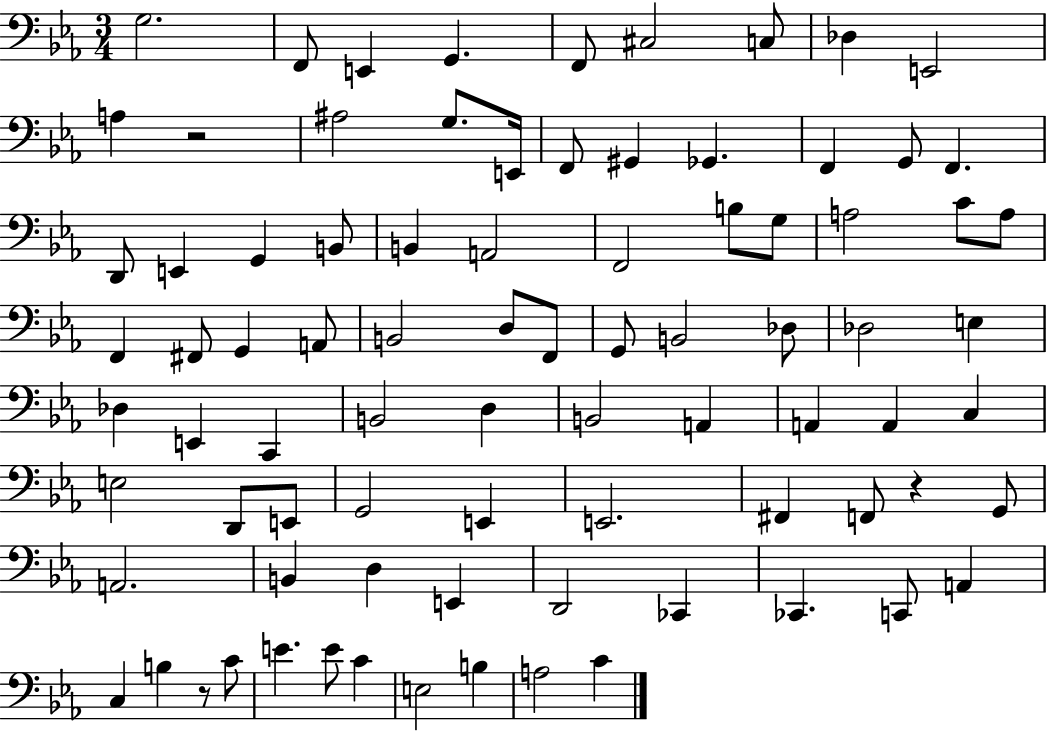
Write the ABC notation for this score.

X:1
T:
M:3/4
L:1/8
K:Eb clef=bass
G,6 | F,, =E,,2 G,,3 | F,, ^C,4 =C, | _D,2 =E,,4 |
=A,2 z4 | ^A,4 G,3/2 =E,,/2 | F,, ^G,,2 _G,,3 | F,,2 G,, F,,3 |
D,, =E,,2 G,,2 =B,, | =B,,2 =A,,4 | F,,4 =B, G, | =A,4 C =A, |
F,,2 ^F,, G,,2 =A,, | =B,,4 D, F,, | G,, =B,,4 _D, | _D,4 =E,2 |
_D,2 =E,,2 C,,2 | =B,,4 D,2 | =B,,4 =A,,2 | =A,,2 =A,,2 C,2 |
=E,4 D,, =E,, | G,,4 =E,,2 | =E,,6 | ^F,,2 =F,, z2 G,, |
=A,,6 | =B,,2 D,2 =E,,2 | D,,4 _C,,2 | _C,,3 =C,, =A,,2 |
C,2 =B,2 z C | =E3 =E C2 | =E,4 =B,2 | =A,4 C2 |]